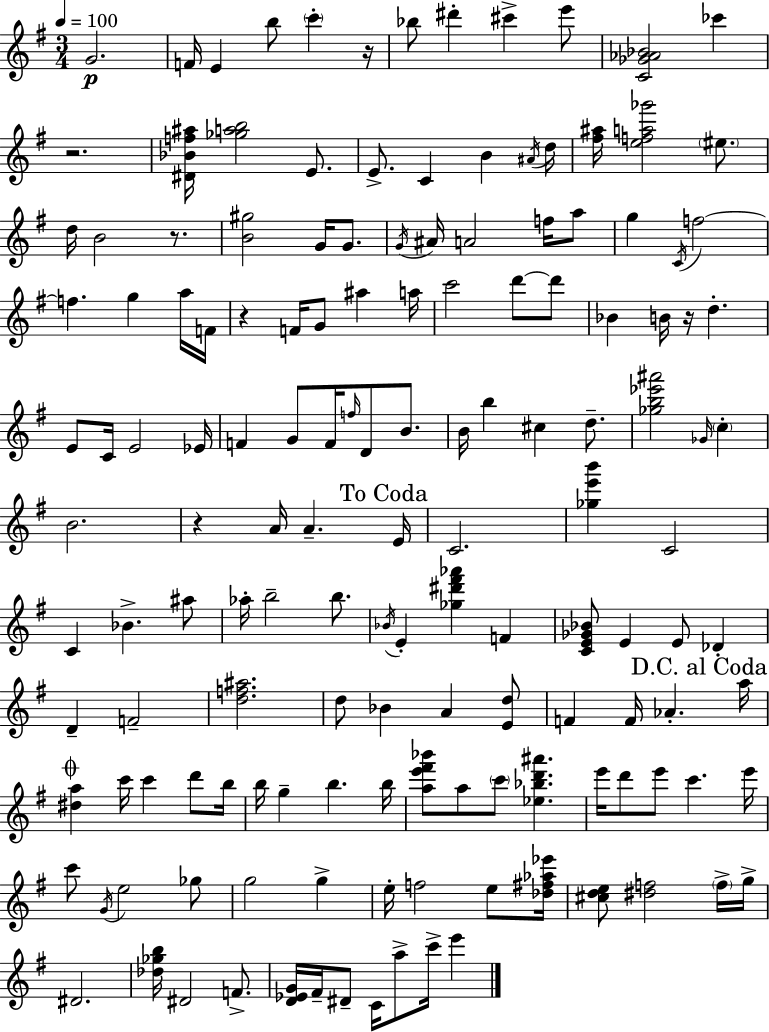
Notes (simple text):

G4/h. F4/s E4/q B5/e C6/q R/s Bb5/e D#6/q C#6/q E6/e [C4,Gb4,Ab4,Bb4]/h Cb6/q R/h. [D#4,Bb4,F5,A#5]/s [Gb5,A5,B5]/h E4/e. E4/e. C4/q B4/q {A#4/s} D5/s [F#5,A#5]/s [E5,F5,A5,Gb6]/h E#5/e. D5/s B4/h R/e. [B4,G#5]/h G4/s G4/e. {G4/s} A#4/s A4/h F5/s A5/e G5/q {C4/s} F5/h F5/q. G5/q A5/s F4/s R/q F4/s G4/e A#5/q A5/s C6/h D6/e D6/e Bb4/q B4/s R/s D5/q. E4/e C4/s E4/h Eb4/s F4/q G4/e F4/s {F5/s} D4/e B4/e. B4/s B5/q C#5/q D5/e. [Gb5,B5,Eb6,A#6]/h {Gb4/s} C5/q B4/h. R/q A4/s A4/q. E4/s C4/h. [Gb5,E6,B6]/q C4/h C4/q Bb4/q. A#5/e Ab5/s B5/h B5/e. {Bb4/s} E4/q [Gb5,D#6,F#6,Ab6]/q F4/q [C4,E4,Gb4,Bb4]/e E4/q E4/e Db4/q D4/q F4/h [D5,F5,A#5]/h. D5/e Bb4/q A4/q [E4,D5]/e F4/q F4/s Ab4/q. A5/s [D#5,A5]/q C6/s C6/q D6/e B5/s B5/s G5/q B5/q. B5/s [A5,E6,F#6,Bb6]/e A5/e C6/e [Eb5,Bb5,D6,A#6]/q. E6/s D6/e E6/e C6/q. E6/s C6/e {G4/s} E5/h Gb5/e G5/h G5/q E5/s F5/h E5/e [Db5,F#5,Ab5,Eb6]/s [C#5,D5,E5]/e [D#5,F5]/h F5/s G5/s D#4/h. [Db5,Gb5,B5]/s D#4/h F4/e. [D4,Eb4,G4]/s F#4/s D#4/e C4/s A5/e C6/s E6/q